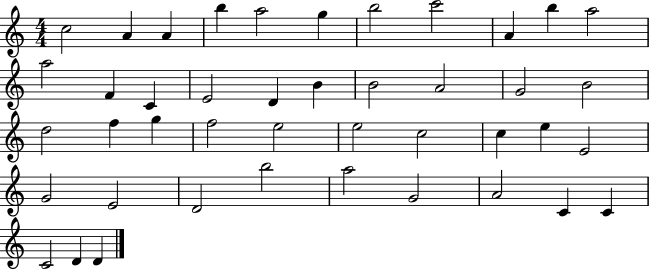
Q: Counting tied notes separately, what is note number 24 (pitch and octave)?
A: G5